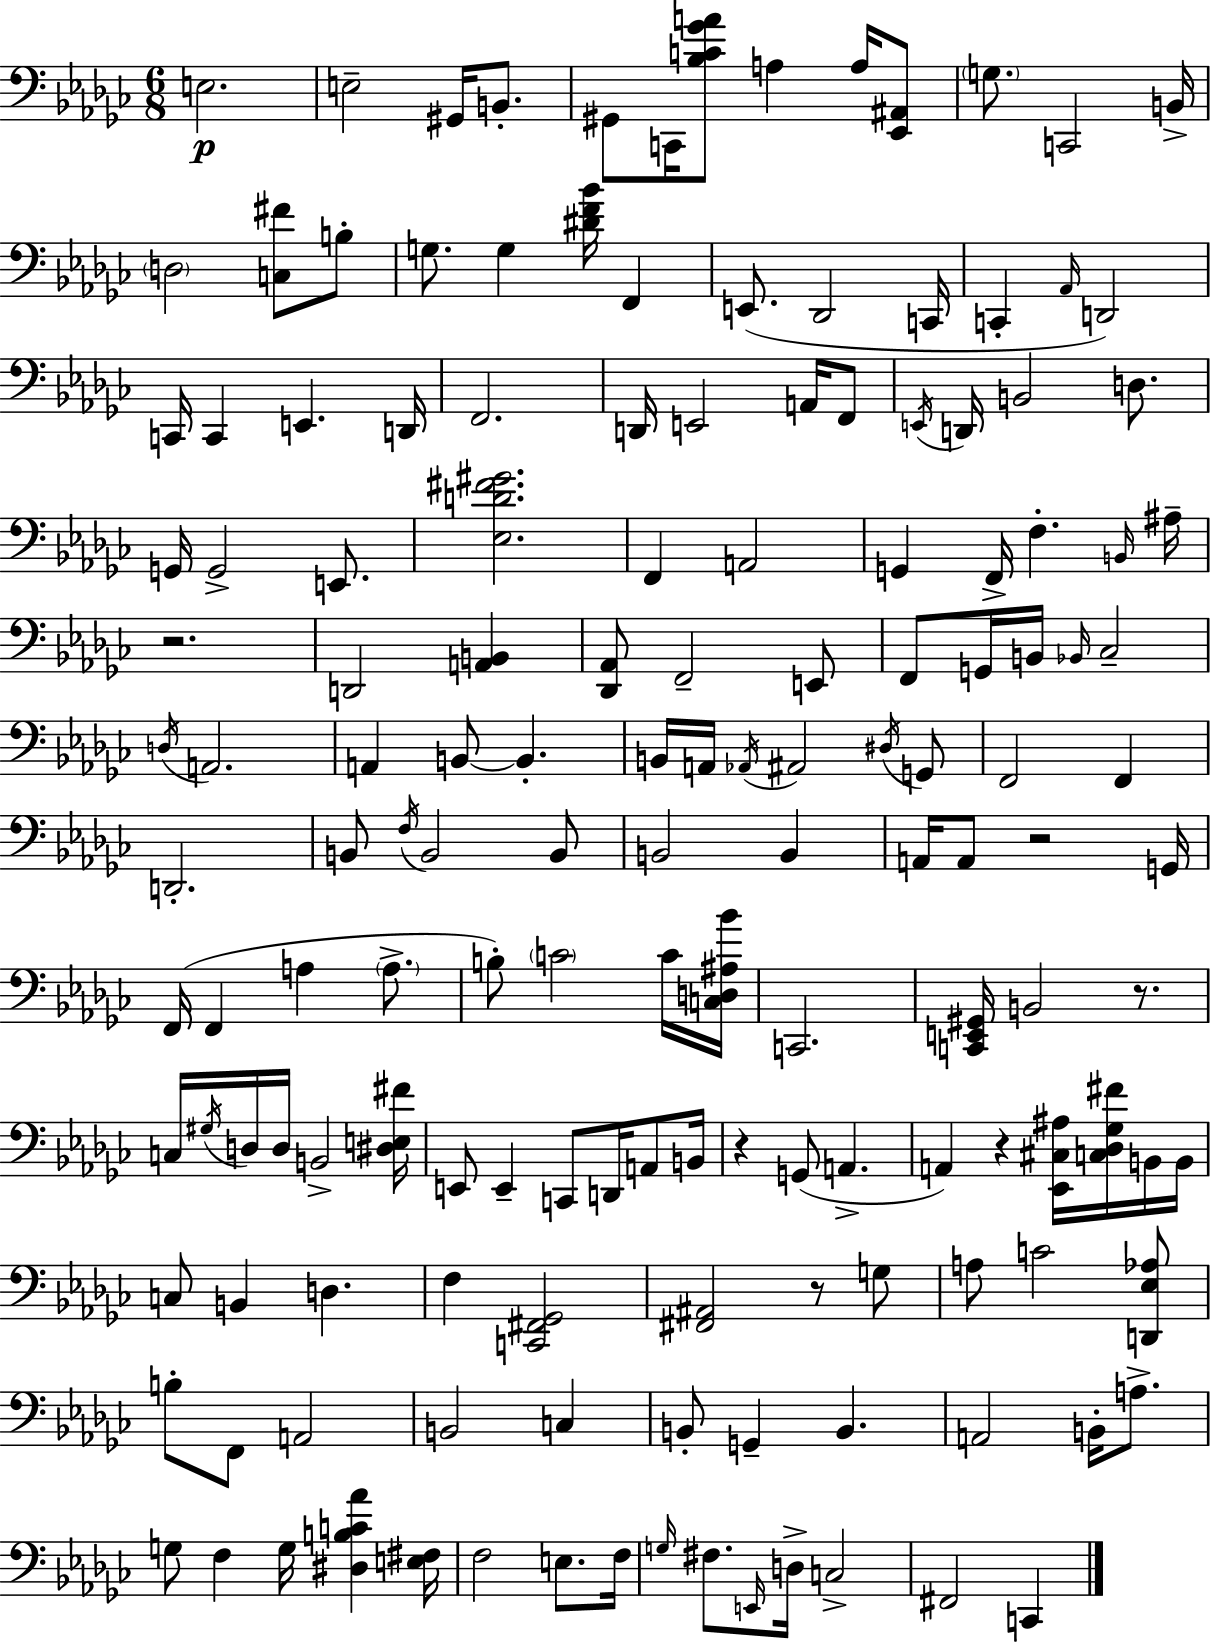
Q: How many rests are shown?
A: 6